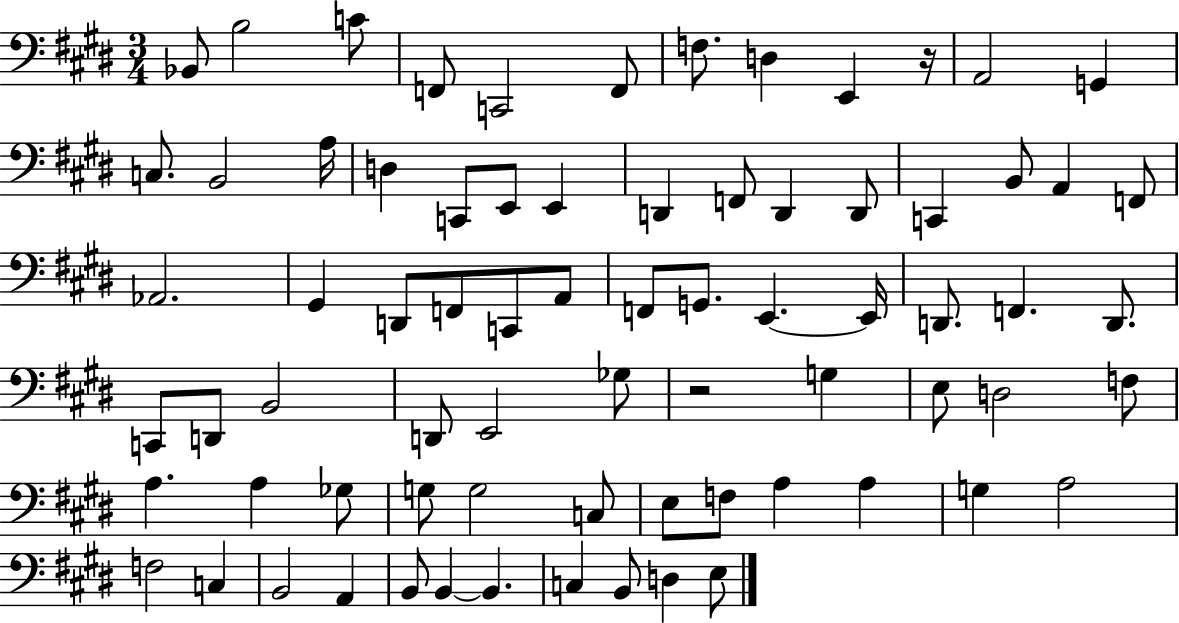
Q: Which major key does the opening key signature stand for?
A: E major